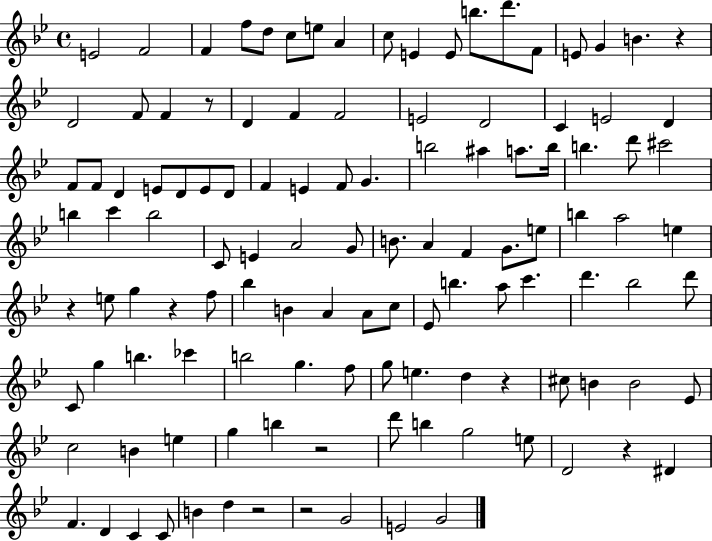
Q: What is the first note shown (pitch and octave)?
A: E4